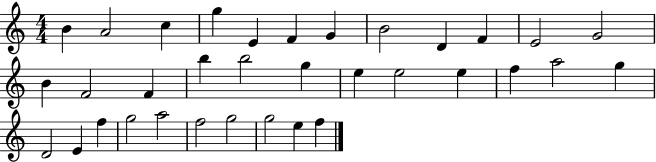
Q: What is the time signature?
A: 4/4